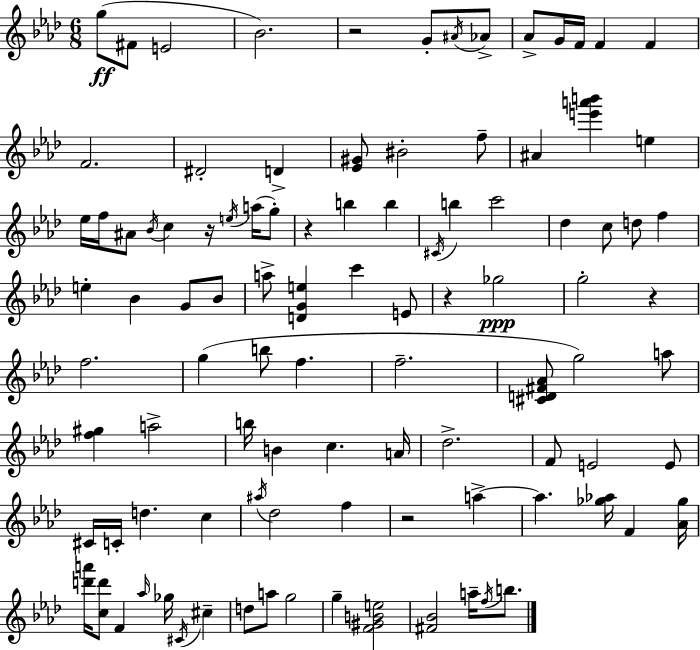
{
  \clef treble
  \numericTimeSignature
  \time 6/8
  \key f \minor
  g''8(\ff fis'8 e'2 | bes'2.) | r2 g'8-. \acciaccatura { ais'16 } aes'8-> | aes'8-> g'16 f'16 f'4 f'4 | \break f'2. | dis'2-. d'4-> | <ees' gis'>8 bis'2-. f''8-- | ais'4 <e''' a''' b'''>4 e''4 | \break ees''16 f''16 ais'8 \acciaccatura { bes'16 } c''4 r16 \acciaccatura { e''16 }( a''16 g''8-.) | r4 b''4 b''4 | \acciaccatura { cis'16 } b''4 c'''2 | des''4 c''8 d''8 f''4 | \break e''4-. bes'4 g'8 bes'8 | a''8-> <d' g' e''>4 c'''4 e'8 | r4 ges''2\ppp | g''2-. r4 | \break f''2. | g''4( b''8 f''4. | f''2.-- | <cis' d' fis' aes'>8 g''2) a''8 | \break <f'' gis''>4 a''2-> | b''16 b'4 c''4. a'16 | des''2.-> | f'8 e'2 e'8 | \break cis'16 c'16-. d''4. c''4 | \acciaccatura { ais''16 } des''2 f''4 | r2 a''4->~ | a''4. <ges'' aes''>16 f'4 <aes' ges''>16 | \break <d''' a'''>16 <c'' d'''>8 f'4 \grace { aes''16 } ges''16 \acciaccatura { cis'16 } cis''4-- | d''8 a''8 g''2 | g''4-- <f' gis' b' e''>2 | <fis' bes'>2 a''16-- \acciaccatura { f''16 } b''8. | \break \bar "|."
}